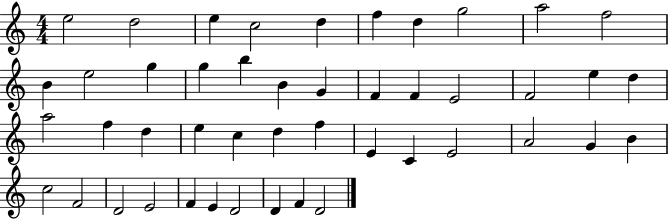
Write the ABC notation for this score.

X:1
T:
M:4/4
L:1/8
K:C
e4 d4 | e2 c4 d2 | f2 d2 g4 | a4 f4 |
B2 e4 g2 | g2 b2 B2 G2 | F2 F2 E4 | F4 e2 d2 |
a4 f2 d2 | e2 c2 d2 f2 | E2 C2 E4 | A4 G2 B2 |
c4 F4 | D4 E4 | F2 E2 D4 | D2 F2 D4 |]